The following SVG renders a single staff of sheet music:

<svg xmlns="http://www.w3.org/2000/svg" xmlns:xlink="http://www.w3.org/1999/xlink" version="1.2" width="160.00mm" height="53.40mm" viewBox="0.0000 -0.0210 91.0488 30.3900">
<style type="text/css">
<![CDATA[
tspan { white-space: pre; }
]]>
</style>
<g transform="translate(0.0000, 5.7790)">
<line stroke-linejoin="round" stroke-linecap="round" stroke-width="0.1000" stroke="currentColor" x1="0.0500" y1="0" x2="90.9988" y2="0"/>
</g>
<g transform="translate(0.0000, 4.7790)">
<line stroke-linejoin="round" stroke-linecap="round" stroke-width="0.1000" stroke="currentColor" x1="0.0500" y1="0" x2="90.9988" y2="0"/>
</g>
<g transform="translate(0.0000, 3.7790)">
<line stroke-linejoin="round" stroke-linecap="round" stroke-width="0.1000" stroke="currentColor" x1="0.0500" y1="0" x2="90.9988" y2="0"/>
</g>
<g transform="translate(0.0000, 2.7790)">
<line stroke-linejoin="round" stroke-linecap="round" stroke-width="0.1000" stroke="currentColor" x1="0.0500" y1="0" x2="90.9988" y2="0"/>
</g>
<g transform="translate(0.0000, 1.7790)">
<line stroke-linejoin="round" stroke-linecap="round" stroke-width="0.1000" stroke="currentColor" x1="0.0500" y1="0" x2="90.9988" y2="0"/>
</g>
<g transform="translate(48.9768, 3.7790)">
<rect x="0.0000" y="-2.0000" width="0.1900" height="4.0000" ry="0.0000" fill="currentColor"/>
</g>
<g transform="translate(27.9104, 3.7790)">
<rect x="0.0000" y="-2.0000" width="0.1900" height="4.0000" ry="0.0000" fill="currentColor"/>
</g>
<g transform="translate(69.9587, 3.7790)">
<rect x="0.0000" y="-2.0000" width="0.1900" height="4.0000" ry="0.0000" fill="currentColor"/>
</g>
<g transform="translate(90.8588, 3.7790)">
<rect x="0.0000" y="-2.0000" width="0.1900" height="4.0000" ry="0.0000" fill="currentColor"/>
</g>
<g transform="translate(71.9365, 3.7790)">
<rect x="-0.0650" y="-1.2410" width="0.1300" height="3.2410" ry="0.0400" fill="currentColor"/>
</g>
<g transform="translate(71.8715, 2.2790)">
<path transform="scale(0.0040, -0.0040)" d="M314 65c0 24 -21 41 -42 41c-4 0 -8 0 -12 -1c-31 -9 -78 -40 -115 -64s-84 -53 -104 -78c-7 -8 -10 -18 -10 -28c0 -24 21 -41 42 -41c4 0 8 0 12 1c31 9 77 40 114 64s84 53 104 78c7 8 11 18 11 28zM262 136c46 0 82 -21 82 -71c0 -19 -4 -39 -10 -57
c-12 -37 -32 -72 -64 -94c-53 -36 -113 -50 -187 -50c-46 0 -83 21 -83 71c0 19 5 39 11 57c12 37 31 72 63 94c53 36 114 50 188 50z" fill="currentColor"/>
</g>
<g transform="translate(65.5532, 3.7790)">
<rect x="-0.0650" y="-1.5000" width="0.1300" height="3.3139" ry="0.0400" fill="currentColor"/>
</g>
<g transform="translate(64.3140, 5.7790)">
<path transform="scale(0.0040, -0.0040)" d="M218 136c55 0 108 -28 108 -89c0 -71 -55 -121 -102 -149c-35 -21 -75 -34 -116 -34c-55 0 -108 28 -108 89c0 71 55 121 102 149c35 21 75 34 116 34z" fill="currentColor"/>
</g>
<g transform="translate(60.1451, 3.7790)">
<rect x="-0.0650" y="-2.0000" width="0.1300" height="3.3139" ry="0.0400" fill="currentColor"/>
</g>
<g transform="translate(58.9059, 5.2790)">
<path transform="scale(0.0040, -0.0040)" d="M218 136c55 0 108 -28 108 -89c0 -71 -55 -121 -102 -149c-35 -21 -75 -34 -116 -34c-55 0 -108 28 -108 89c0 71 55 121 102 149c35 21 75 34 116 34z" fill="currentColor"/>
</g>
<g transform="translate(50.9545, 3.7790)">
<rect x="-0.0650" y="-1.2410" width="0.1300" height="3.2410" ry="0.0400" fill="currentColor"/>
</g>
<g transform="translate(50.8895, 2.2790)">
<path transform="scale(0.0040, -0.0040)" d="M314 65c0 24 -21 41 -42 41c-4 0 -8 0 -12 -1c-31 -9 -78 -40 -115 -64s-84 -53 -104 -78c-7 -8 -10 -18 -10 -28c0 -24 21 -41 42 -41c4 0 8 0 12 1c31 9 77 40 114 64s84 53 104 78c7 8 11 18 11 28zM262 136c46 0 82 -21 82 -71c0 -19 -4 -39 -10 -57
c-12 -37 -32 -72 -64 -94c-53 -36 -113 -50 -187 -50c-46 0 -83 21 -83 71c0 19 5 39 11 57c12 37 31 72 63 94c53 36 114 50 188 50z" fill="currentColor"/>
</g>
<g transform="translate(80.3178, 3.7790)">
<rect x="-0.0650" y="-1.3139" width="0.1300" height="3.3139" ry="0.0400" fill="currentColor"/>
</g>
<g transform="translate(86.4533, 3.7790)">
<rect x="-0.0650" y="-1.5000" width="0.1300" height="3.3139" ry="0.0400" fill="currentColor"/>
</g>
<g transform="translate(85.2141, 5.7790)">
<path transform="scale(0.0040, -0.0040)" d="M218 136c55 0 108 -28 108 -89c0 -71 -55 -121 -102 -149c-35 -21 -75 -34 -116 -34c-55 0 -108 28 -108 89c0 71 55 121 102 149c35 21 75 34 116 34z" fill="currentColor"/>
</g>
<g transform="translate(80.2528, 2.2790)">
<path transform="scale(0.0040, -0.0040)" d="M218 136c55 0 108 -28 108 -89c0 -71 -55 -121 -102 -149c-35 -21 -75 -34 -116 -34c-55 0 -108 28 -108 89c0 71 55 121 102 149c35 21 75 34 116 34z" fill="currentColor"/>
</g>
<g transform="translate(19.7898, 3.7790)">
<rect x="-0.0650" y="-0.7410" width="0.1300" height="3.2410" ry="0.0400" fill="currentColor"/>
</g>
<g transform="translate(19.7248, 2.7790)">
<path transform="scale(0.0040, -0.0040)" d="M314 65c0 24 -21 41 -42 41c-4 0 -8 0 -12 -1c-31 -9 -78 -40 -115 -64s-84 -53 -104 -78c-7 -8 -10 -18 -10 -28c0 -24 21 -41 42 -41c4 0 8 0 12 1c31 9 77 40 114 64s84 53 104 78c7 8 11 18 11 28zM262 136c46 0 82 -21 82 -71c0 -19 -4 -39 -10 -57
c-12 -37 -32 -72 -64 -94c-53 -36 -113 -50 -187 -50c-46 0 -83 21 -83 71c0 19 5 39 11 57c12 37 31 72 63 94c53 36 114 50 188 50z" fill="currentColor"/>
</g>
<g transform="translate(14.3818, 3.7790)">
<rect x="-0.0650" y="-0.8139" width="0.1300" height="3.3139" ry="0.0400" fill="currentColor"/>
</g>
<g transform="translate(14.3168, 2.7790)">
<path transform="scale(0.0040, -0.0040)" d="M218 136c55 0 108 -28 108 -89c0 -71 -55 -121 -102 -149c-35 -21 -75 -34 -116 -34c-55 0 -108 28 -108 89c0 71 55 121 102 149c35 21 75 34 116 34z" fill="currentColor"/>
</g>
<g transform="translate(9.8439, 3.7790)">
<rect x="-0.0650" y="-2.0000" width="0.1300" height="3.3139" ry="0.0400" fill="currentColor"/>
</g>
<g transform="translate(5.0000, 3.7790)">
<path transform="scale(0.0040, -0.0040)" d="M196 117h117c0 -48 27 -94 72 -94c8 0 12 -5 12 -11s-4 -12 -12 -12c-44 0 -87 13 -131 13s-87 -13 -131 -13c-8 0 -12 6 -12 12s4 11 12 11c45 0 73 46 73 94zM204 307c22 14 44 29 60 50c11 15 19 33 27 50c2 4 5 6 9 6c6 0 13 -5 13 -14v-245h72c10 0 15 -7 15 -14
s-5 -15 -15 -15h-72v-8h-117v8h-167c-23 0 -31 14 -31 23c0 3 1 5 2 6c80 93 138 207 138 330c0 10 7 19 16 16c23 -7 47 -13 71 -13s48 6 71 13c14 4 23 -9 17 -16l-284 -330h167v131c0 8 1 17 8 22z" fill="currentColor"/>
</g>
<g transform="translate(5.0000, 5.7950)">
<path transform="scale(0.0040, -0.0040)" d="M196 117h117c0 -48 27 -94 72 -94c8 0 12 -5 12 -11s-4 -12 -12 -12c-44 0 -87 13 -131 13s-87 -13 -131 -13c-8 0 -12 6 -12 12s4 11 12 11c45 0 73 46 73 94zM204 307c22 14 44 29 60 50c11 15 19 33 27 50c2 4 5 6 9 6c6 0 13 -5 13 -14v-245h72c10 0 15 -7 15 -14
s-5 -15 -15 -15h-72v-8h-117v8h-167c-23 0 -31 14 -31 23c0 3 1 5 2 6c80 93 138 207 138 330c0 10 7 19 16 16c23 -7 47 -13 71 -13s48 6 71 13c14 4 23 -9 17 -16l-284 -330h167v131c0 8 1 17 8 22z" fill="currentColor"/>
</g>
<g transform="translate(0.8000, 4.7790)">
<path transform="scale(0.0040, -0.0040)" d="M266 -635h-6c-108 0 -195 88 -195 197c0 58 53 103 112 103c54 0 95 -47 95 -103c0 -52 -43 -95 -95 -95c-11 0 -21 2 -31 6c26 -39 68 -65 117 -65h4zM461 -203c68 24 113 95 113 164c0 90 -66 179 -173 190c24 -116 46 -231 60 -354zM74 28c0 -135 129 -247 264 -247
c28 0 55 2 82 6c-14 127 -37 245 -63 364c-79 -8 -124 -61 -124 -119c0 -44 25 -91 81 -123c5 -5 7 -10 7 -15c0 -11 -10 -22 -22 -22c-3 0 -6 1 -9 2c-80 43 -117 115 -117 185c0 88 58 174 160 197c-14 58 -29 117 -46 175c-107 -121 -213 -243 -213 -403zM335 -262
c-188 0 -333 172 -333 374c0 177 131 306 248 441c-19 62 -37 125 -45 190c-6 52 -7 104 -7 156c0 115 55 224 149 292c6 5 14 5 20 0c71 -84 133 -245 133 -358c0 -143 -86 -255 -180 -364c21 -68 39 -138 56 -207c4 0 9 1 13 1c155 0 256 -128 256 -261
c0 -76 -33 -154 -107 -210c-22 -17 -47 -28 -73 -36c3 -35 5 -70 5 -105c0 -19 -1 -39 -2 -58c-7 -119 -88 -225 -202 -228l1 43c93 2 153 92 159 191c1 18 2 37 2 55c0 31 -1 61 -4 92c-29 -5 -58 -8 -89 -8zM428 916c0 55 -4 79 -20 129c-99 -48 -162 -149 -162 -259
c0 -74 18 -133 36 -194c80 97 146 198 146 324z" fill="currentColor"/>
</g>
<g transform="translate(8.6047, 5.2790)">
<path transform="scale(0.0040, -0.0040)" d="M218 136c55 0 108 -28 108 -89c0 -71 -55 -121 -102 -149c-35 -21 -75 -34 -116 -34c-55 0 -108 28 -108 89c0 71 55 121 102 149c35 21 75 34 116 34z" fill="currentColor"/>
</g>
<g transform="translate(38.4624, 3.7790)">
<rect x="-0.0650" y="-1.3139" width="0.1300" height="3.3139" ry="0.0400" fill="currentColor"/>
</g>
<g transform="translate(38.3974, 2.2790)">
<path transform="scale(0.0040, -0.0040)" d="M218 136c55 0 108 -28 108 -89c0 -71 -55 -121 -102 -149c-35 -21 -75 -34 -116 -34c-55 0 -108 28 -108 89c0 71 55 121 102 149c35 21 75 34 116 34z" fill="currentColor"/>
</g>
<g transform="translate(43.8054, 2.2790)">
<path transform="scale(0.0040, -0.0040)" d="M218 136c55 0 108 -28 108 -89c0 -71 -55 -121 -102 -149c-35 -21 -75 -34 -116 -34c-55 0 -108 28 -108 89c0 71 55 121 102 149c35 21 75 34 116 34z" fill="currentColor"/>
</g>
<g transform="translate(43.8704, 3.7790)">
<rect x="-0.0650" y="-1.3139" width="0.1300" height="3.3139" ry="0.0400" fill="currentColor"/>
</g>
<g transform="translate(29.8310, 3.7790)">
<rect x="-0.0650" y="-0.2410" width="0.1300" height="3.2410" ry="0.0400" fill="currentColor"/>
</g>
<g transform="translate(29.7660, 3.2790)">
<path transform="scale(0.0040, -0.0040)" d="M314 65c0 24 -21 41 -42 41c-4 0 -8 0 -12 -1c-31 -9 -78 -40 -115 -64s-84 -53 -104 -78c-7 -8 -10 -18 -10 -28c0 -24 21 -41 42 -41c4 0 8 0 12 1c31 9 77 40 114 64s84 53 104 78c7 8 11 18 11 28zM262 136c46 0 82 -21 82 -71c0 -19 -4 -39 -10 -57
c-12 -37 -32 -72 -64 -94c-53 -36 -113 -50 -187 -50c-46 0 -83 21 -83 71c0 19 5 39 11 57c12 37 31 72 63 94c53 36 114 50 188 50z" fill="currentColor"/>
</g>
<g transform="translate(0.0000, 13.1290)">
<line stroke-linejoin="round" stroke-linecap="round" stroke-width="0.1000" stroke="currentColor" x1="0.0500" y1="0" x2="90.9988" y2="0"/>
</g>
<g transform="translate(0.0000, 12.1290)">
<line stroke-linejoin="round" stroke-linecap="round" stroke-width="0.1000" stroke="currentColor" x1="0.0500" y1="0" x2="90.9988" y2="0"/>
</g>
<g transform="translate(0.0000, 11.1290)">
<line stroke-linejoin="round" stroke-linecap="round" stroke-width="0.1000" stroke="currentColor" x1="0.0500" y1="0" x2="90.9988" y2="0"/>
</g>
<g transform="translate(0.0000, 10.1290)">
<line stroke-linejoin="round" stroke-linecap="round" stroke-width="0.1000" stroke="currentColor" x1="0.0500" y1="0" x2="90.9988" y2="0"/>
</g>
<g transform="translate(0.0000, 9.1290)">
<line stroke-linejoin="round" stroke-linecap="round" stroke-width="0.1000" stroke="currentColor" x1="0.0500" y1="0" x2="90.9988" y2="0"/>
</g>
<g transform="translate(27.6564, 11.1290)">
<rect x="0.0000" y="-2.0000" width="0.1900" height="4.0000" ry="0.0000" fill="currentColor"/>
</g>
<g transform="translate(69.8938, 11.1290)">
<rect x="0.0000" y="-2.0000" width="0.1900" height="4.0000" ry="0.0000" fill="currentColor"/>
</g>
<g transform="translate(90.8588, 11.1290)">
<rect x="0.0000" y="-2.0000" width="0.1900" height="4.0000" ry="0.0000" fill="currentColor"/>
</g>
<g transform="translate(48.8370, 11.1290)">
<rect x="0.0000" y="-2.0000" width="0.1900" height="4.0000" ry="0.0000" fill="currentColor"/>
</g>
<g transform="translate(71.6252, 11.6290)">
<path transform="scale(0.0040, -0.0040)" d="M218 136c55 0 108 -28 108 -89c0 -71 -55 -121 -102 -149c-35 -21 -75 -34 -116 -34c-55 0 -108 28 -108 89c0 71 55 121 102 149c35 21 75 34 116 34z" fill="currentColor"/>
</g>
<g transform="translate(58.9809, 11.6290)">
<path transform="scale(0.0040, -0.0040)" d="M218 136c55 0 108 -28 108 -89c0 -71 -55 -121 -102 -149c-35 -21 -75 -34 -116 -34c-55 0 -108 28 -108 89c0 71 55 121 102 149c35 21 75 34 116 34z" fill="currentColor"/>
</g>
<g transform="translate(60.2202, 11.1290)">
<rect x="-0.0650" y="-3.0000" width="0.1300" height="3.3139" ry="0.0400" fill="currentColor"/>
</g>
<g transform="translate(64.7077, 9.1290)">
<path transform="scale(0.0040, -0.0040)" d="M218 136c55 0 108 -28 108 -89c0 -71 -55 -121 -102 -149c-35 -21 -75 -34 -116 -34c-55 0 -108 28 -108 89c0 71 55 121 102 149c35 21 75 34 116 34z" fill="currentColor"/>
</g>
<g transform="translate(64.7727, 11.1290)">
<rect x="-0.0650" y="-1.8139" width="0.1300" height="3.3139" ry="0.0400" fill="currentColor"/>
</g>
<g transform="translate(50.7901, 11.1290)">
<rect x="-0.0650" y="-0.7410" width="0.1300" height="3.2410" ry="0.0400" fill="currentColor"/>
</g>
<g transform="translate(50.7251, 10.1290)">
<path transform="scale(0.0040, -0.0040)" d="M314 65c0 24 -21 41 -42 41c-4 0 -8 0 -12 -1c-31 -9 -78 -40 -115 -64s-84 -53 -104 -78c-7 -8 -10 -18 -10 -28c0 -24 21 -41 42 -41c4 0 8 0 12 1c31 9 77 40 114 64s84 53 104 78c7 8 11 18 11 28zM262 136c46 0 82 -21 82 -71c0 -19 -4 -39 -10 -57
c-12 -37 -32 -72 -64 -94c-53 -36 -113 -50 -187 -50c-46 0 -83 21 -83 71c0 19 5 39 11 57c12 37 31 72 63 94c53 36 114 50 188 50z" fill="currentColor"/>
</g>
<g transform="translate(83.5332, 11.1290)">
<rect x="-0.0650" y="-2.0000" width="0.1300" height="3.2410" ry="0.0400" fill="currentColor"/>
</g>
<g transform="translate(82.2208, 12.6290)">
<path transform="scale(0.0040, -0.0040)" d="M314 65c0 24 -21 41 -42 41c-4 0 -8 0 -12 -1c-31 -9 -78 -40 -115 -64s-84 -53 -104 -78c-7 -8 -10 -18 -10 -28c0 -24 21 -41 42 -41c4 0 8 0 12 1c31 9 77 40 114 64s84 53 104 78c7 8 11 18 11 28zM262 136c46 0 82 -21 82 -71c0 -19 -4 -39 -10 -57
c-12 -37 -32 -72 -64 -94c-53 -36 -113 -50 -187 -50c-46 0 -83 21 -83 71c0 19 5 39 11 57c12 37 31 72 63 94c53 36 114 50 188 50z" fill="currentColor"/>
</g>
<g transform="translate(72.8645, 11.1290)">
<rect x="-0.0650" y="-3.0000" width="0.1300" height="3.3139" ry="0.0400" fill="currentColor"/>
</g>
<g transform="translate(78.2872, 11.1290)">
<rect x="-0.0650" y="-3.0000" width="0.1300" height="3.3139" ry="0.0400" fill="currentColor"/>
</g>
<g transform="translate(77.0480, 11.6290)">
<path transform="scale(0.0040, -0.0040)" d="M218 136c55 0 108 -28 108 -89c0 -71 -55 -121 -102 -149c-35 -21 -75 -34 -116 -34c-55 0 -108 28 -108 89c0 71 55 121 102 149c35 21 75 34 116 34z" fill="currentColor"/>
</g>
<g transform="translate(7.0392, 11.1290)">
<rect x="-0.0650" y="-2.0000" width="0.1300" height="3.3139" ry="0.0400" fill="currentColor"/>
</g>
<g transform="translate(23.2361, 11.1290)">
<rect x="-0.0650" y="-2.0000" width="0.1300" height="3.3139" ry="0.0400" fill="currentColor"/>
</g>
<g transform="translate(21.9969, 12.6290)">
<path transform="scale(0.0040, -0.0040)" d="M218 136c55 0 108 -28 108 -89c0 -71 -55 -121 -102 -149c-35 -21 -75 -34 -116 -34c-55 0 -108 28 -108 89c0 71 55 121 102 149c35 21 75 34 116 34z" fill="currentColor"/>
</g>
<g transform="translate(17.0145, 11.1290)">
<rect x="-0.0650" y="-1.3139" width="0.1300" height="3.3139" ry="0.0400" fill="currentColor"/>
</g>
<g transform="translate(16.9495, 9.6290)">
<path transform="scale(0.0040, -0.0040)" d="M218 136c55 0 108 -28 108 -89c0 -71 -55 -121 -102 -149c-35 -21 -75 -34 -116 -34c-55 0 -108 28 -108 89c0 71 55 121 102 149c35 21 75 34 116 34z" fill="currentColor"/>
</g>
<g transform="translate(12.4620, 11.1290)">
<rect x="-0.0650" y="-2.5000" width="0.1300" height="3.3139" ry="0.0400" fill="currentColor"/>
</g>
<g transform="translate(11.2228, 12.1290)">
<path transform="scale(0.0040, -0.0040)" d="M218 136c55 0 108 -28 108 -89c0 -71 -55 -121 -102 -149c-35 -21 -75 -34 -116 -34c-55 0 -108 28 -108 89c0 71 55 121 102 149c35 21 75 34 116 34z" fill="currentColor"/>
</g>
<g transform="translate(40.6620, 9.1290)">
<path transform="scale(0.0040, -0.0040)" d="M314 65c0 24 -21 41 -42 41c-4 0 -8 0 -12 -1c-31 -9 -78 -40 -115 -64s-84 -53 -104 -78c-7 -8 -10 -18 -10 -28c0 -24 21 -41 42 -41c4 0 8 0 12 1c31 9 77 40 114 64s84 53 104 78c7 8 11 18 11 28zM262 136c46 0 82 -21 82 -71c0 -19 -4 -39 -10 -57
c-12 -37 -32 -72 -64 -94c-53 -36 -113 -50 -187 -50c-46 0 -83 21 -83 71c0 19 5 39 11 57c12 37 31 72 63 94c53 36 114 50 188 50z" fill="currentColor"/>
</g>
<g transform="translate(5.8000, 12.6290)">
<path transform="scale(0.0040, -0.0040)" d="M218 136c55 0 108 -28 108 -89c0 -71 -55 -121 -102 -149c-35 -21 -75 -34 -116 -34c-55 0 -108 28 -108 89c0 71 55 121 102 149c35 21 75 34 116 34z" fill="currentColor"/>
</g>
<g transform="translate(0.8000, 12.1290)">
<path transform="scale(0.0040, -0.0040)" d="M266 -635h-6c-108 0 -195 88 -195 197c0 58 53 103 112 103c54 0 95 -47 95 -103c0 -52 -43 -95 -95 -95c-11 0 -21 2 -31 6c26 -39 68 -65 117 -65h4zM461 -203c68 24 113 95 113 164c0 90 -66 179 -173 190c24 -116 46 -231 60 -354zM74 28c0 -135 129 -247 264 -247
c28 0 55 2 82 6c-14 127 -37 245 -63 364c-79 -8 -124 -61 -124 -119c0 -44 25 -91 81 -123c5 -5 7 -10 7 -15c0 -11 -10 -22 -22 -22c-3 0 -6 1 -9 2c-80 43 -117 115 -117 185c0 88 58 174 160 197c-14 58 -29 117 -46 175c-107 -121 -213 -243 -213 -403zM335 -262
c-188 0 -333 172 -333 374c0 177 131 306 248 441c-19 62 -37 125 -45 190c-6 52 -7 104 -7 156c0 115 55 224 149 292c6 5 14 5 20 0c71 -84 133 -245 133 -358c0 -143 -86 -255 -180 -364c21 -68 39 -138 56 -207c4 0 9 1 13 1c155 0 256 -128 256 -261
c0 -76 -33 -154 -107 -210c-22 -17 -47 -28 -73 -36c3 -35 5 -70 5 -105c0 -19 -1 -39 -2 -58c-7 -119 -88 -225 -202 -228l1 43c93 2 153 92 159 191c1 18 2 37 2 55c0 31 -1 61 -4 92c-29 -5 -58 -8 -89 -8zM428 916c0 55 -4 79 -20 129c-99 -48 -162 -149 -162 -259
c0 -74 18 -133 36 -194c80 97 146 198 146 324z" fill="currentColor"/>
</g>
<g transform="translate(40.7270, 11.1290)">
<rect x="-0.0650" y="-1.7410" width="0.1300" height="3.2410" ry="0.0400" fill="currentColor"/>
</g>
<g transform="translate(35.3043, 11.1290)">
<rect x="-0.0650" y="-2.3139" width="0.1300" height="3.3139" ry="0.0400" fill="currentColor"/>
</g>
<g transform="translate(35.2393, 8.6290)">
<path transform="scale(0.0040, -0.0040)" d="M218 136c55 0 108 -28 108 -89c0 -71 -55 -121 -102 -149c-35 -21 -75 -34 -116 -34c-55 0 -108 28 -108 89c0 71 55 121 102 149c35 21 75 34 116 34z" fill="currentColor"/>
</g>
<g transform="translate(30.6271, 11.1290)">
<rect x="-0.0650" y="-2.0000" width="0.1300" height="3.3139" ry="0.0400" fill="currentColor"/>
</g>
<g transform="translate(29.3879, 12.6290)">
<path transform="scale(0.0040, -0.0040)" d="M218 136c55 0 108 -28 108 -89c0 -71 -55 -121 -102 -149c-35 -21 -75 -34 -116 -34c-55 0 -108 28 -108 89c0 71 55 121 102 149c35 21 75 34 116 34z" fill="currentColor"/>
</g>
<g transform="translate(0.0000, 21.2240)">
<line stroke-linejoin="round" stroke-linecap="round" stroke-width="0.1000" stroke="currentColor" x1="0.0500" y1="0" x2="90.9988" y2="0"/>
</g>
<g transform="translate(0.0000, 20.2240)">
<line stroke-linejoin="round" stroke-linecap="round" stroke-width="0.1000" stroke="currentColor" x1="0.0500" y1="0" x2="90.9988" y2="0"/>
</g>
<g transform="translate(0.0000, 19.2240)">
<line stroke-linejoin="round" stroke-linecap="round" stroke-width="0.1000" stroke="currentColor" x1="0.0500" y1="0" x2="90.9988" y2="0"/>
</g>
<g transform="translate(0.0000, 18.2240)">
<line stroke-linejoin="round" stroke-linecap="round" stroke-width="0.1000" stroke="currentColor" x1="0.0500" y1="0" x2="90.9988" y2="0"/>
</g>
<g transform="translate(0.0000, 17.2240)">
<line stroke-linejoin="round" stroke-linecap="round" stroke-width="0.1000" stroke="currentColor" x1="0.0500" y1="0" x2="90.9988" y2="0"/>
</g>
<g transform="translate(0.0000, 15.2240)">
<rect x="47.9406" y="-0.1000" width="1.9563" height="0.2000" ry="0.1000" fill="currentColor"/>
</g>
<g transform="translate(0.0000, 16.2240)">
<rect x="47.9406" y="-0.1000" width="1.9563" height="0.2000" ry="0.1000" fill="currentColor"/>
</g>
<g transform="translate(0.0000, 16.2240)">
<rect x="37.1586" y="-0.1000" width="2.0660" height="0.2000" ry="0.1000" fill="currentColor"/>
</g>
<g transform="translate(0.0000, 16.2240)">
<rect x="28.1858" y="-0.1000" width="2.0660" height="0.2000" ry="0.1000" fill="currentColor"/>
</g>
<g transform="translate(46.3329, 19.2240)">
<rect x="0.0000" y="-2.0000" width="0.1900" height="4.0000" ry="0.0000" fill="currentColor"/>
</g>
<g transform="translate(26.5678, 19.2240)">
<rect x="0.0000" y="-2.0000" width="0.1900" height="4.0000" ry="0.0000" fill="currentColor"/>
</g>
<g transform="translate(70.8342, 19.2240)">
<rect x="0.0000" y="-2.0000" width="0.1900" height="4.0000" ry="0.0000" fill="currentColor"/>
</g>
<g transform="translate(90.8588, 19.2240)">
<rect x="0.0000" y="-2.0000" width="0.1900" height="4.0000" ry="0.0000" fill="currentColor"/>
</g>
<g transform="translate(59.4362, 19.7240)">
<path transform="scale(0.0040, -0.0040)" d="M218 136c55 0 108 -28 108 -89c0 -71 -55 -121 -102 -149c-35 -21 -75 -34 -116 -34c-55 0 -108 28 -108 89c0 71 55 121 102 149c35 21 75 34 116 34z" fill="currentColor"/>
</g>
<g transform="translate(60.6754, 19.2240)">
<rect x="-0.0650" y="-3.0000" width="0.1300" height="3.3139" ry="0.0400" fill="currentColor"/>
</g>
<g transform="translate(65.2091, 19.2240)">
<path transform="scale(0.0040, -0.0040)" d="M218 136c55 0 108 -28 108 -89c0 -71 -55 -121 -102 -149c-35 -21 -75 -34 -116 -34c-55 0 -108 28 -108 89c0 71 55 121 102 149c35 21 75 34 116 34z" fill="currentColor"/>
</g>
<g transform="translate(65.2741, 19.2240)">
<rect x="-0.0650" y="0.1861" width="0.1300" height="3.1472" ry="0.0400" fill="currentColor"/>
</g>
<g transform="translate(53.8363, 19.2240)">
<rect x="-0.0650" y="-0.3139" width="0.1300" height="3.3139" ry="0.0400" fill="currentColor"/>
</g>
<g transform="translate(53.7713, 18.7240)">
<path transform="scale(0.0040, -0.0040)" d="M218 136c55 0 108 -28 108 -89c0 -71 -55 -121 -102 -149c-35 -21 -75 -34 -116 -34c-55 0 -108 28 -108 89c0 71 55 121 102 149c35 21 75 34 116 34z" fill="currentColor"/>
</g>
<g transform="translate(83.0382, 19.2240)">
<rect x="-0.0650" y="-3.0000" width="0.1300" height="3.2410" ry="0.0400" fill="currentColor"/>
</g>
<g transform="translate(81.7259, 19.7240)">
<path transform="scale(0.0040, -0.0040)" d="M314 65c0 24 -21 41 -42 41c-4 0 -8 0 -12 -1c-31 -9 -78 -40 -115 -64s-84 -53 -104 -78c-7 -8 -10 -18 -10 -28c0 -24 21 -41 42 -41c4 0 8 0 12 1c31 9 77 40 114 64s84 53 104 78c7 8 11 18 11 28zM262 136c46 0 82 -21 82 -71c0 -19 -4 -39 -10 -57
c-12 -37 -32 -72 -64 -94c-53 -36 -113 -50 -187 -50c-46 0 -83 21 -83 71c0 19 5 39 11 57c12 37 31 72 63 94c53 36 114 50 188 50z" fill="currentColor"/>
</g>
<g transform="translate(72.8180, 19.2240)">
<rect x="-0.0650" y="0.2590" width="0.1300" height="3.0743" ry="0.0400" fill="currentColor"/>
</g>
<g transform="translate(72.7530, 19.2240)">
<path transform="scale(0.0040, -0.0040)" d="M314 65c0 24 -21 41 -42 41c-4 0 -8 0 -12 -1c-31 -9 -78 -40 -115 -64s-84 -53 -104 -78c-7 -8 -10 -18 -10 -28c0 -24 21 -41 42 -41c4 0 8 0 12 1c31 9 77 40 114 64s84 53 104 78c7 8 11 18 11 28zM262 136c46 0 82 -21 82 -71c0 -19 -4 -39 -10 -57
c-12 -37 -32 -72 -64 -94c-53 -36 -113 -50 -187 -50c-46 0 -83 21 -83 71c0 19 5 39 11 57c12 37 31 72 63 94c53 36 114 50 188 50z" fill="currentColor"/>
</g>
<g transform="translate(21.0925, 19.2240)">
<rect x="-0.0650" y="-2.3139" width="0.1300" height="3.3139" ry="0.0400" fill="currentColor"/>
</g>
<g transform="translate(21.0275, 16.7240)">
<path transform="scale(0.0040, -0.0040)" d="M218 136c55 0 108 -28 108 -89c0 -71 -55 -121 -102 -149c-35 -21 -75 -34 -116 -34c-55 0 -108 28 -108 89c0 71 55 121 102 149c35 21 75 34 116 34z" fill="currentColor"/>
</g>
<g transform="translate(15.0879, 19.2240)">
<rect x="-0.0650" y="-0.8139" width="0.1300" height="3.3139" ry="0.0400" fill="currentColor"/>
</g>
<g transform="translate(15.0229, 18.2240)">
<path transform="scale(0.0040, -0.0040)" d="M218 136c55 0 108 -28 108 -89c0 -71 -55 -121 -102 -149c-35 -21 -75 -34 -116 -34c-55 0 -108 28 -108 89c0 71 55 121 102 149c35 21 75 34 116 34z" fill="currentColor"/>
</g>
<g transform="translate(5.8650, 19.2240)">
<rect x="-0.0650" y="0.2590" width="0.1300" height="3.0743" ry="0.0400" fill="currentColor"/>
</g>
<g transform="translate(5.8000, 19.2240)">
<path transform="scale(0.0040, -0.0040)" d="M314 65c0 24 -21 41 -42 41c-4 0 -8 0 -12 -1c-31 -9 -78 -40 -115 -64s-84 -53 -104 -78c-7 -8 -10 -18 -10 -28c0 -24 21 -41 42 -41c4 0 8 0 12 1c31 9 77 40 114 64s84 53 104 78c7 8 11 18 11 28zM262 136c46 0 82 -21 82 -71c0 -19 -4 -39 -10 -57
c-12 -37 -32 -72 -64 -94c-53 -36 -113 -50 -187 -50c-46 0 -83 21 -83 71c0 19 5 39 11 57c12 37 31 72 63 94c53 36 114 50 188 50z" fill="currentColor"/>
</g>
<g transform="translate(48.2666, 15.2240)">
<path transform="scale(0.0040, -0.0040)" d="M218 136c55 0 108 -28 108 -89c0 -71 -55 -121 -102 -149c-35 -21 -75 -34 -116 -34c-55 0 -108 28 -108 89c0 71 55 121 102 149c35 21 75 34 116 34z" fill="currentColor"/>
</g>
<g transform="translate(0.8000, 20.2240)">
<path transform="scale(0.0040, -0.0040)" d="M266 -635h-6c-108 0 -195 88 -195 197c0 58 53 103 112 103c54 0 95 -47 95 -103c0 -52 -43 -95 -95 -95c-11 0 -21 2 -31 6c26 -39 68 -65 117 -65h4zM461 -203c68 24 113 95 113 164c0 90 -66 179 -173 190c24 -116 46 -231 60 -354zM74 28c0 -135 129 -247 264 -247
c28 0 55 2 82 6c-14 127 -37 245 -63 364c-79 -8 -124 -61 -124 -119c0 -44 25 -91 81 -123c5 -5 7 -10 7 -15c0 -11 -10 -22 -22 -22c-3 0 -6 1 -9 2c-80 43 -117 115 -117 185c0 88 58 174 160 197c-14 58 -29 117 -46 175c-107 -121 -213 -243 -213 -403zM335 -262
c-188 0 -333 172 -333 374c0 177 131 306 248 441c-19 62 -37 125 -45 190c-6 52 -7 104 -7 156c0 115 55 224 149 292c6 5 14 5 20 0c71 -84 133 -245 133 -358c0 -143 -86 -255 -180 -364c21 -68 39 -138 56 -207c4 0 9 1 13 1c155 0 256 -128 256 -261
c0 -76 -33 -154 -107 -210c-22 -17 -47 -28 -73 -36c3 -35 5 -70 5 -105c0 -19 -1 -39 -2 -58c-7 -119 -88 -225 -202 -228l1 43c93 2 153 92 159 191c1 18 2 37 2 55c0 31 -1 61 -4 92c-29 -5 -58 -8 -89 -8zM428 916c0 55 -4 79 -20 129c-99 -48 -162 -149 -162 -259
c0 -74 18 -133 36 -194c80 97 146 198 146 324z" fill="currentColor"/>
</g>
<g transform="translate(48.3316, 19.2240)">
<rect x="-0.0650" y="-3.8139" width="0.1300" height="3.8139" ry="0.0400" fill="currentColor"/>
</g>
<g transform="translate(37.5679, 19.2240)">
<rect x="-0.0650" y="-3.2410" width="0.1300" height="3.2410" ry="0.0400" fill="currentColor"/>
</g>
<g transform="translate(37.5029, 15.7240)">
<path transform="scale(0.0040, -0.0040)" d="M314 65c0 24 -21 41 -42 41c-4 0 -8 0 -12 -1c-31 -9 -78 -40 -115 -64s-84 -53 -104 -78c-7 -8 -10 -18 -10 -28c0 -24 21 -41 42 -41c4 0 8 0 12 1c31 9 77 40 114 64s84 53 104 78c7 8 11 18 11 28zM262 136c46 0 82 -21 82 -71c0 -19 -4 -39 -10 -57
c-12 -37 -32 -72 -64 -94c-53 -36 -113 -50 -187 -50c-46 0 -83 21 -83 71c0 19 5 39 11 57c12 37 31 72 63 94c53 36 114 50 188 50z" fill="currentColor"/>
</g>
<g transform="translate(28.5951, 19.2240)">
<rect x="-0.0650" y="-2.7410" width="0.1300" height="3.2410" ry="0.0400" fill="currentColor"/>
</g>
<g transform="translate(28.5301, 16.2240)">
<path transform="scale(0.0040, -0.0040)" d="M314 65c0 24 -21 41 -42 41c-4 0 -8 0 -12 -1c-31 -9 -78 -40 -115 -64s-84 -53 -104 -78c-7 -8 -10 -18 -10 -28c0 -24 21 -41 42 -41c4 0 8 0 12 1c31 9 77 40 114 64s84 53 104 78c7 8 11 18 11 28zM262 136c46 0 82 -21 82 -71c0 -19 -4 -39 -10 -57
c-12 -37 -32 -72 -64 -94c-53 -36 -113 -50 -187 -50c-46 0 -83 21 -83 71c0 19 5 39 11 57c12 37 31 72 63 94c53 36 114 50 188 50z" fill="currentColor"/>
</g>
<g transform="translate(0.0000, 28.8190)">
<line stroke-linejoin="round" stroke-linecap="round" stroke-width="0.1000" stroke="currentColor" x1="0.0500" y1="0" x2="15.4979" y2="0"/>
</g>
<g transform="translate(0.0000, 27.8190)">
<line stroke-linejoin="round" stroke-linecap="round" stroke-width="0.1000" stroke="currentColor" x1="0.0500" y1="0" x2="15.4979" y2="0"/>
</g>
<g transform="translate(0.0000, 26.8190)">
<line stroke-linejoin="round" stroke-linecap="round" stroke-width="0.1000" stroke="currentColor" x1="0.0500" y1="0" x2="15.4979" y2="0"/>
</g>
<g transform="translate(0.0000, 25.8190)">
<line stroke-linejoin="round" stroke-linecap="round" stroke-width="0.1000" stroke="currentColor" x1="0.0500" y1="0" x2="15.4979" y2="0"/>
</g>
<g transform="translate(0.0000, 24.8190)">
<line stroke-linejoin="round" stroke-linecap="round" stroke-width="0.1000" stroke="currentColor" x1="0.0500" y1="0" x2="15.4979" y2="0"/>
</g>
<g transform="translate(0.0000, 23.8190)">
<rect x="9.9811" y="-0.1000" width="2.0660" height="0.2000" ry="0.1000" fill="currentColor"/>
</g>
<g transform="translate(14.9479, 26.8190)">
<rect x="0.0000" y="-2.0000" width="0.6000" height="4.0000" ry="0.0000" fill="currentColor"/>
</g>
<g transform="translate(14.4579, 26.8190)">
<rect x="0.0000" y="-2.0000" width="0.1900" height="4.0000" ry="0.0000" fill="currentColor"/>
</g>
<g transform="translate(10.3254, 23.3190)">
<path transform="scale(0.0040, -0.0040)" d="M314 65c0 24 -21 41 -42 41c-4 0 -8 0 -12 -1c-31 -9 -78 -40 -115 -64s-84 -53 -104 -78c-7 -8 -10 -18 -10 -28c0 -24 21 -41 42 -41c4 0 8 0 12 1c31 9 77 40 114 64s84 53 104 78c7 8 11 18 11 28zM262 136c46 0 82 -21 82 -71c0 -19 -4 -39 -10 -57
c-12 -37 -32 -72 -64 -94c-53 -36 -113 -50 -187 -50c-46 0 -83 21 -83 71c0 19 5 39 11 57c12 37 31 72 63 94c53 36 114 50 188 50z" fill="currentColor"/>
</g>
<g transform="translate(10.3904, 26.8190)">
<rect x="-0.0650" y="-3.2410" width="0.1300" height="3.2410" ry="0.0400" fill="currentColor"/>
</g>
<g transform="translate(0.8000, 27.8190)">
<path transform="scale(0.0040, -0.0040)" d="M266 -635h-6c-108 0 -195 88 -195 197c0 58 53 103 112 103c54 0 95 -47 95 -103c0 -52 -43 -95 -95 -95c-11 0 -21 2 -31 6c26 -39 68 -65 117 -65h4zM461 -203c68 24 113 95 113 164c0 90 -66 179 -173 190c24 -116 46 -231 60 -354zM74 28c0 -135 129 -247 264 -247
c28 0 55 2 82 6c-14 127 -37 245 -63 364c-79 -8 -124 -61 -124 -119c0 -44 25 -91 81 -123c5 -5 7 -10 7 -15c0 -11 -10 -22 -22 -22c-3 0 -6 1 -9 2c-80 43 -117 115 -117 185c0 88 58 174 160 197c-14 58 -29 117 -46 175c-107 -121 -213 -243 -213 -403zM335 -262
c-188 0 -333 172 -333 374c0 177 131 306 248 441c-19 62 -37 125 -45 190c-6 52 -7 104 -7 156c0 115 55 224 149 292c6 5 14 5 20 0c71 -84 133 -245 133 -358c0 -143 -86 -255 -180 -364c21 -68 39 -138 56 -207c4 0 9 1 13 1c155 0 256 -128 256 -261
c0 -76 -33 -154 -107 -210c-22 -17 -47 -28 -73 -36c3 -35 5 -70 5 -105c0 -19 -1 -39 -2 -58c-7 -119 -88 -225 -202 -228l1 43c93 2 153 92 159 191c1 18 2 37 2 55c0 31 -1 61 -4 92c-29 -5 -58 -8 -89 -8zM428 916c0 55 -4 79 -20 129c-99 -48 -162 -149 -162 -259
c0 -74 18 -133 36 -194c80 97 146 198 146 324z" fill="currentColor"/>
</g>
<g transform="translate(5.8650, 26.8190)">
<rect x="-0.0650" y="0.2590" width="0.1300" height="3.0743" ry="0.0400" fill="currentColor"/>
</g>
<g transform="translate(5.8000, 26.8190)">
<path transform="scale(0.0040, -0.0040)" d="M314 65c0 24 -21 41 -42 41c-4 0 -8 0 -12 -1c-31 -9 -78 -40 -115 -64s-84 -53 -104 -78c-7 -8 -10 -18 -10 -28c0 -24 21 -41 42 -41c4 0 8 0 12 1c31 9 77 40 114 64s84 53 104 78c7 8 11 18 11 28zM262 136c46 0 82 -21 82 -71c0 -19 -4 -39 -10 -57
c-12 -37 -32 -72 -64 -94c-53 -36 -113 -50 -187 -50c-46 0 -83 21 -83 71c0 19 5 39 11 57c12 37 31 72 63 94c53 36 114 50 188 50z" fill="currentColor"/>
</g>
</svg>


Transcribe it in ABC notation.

X:1
T:
M:4/4
L:1/8
K:C
F2 d2 d4 | c4 e2 e2 | e4 F2 E2 | e4 e2 E2 |
F2 G2 e2 F2 | F2 g2 f4 | d4 A2 f2 | A2 A2 F4 |
B4 d2 g2 | a4 b4 | c'2 c2 A2 B2 | B4 A4 |
B4 b4 |]